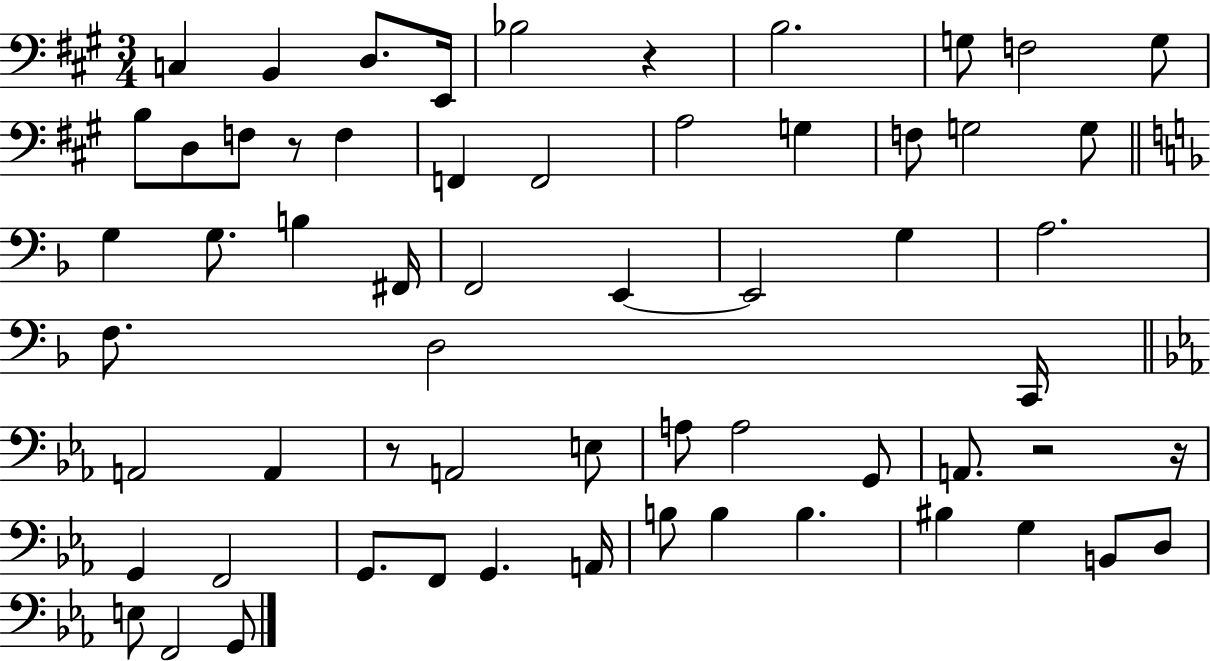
C3/q B2/q D3/e. E2/s Bb3/h R/q B3/h. G3/e F3/h G3/e B3/e D3/e F3/e R/e F3/q F2/q F2/h A3/h G3/q F3/e G3/h G3/e G3/q G3/e. B3/q F#2/s F2/h E2/q E2/h G3/q A3/h. F3/e. D3/h C2/s A2/h A2/q R/e A2/h E3/e A3/e A3/h G2/e A2/e. R/h R/s G2/q F2/h G2/e. F2/e G2/q. A2/s B3/e B3/q B3/q. B#3/q G3/q B2/e D3/e E3/e F2/h G2/e